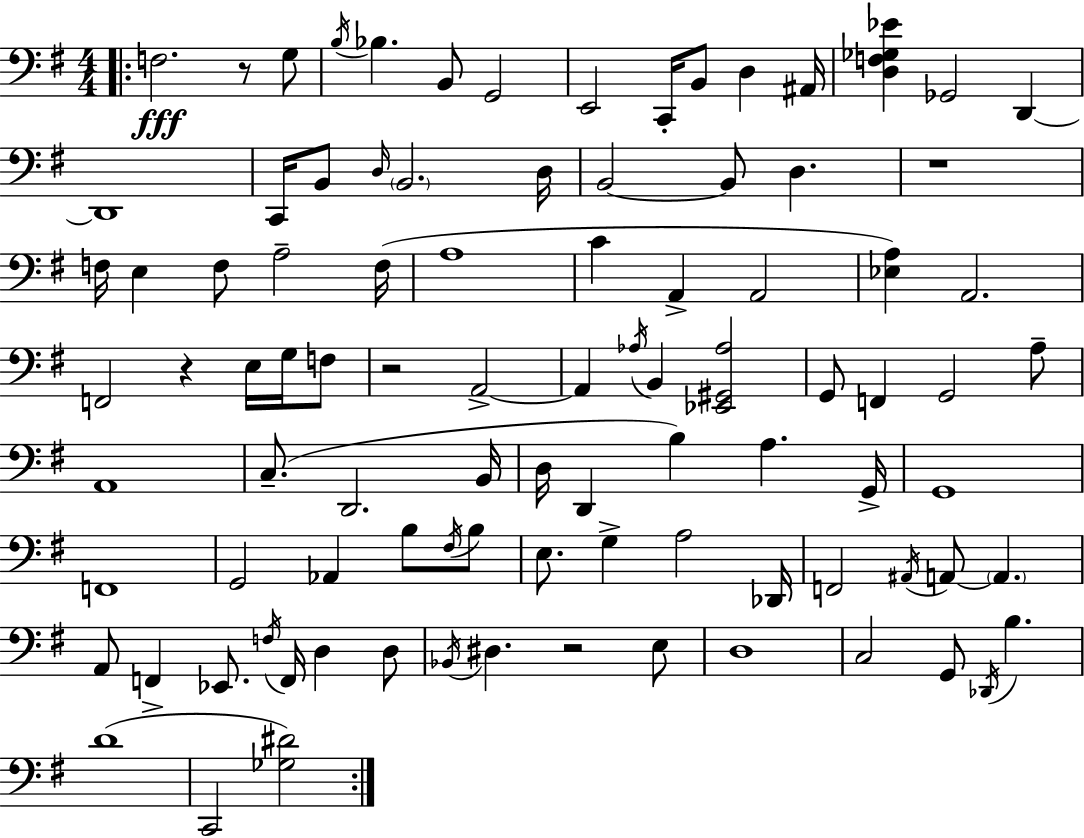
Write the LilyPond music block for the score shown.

{
  \clef bass
  \numericTimeSignature
  \time 4/4
  \key g \major
  \repeat volta 2 { \bar ".|:" f2.\fff r8 g8 | \acciaccatura { b16 } bes4. b,8 g,2 | e,2 c,16-. b,8 d4 ais,16 | <d f ges ees'>4 ges,2 d,4~ | \break d,1 | c,16 b,8 \grace { d16 } \parenthesize b,2. d16 | b,2~ b,8 d4. | r1 | \break f16 e4 f8 a2-- f16( | a1 | c'4 a,4-> a,2 | <ees a>4) a,2. | \break f,2 r4 e16 g16 f8 | r2 a,2->~ | a,4 \acciaccatura { aes16 } b,4 <ees, gis, aes>2 | g,8 f,4 g,2 a8-- | \break a,1 | c8.--( d,2. b,16 | d16 d,4 b4) a4. g,16-> | g,1 | \break f,1 | g,2 aes,4 b8 \acciaccatura { fis16 } b8 | e8. g4-> a2 des,16 | f,2 \acciaccatura { ais,16 } a,8~ \parenthesize a,4. | \break a,8 f,4-> ees,8. \acciaccatura { f16 } f,16 d4 d8 | \acciaccatura { bes,16 } dis4. r2 e8 | d1 | c2 g,8 \acciaccatura { des,16 } b4. | \break d'1( | c,2 <ges dis'>2) | }
}